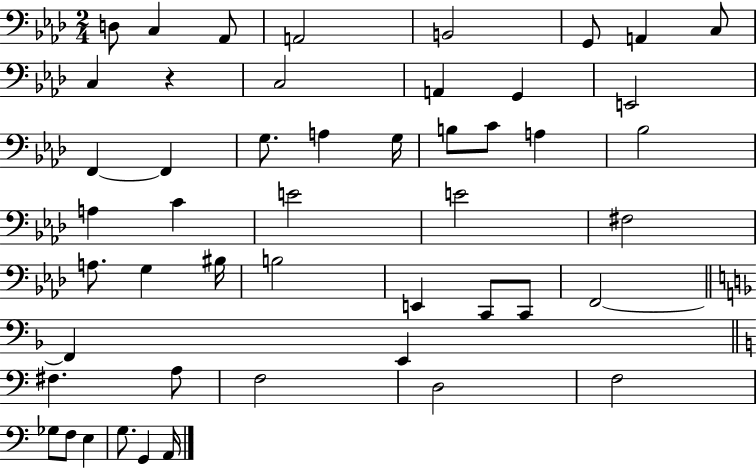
D3/e C3/q Ab2/e A2/h B2/h G2/e A2/q C3/e C3/q R/q C3/h A2/q G2/q E2/h F2/q F2/q G3/e. A3/q G3/s B3/e C4/e A3/q Bb3/h A3/q C4/q E4/h E4/h F#3/h A3/e. G3/q B#3/s B3/h E2/q C2/e C2/e F2/h F2/q E2/q F#3/q. A3/e F3/h D3/h F3/h Gb3/e F3/e E3/q G3/e. G2/q A2/s